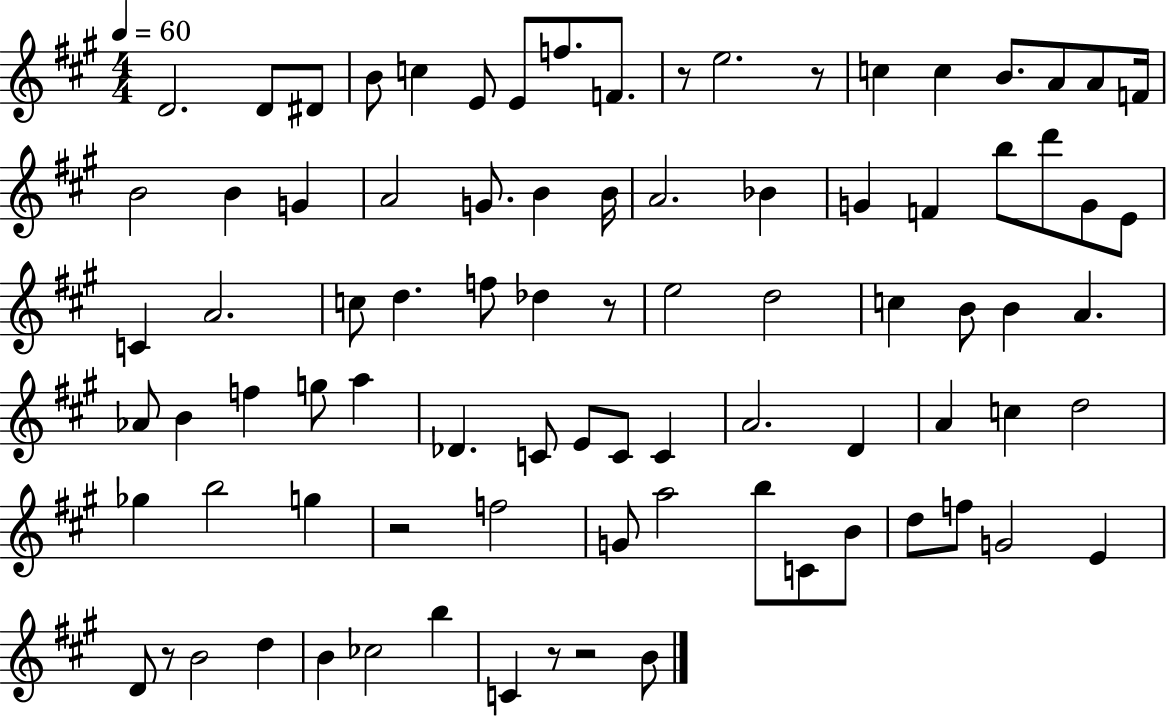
{
  \clef treble
  \numericTimeSignature
  \time 4/4
  \key a \major
  \tempo 4 = 60
  d'2. d'8 dis'8 | b'8 c''4 e'8 e'8 f''8. f'8. | r8 e''2. r8 | c''4 c''4 b'8. a'8 a'8 f'16 | \break b'2 b'4 g'4 | a'2 g'8. b'4 b'16 | a'2. bes'4 | g'4 f'4 b''8 d'''8 g'8 e'8 | \break c'4 a'2. | c''8 d''4. f''8 des''4 r8 | e''2 d''2 | c''4 b'8 b'4 a'4. | \break aes'8 b'4 f''4 g''8 a''4 | des'4. c'8 e'8 c'8 c'4 | a'2. d'4 | a'4 c''4 d''2 | \break ges''4 b''2 g''4 | r2 f''2 | g'8 a''2 b''8 c'8 b'8 | d''8 f''8 g'2 e'4 | \break d'8 r8 b'2 d''4 | b'4 ces''2 b''4 | c'4 r8 r2 b'8 | \bar "|."
}